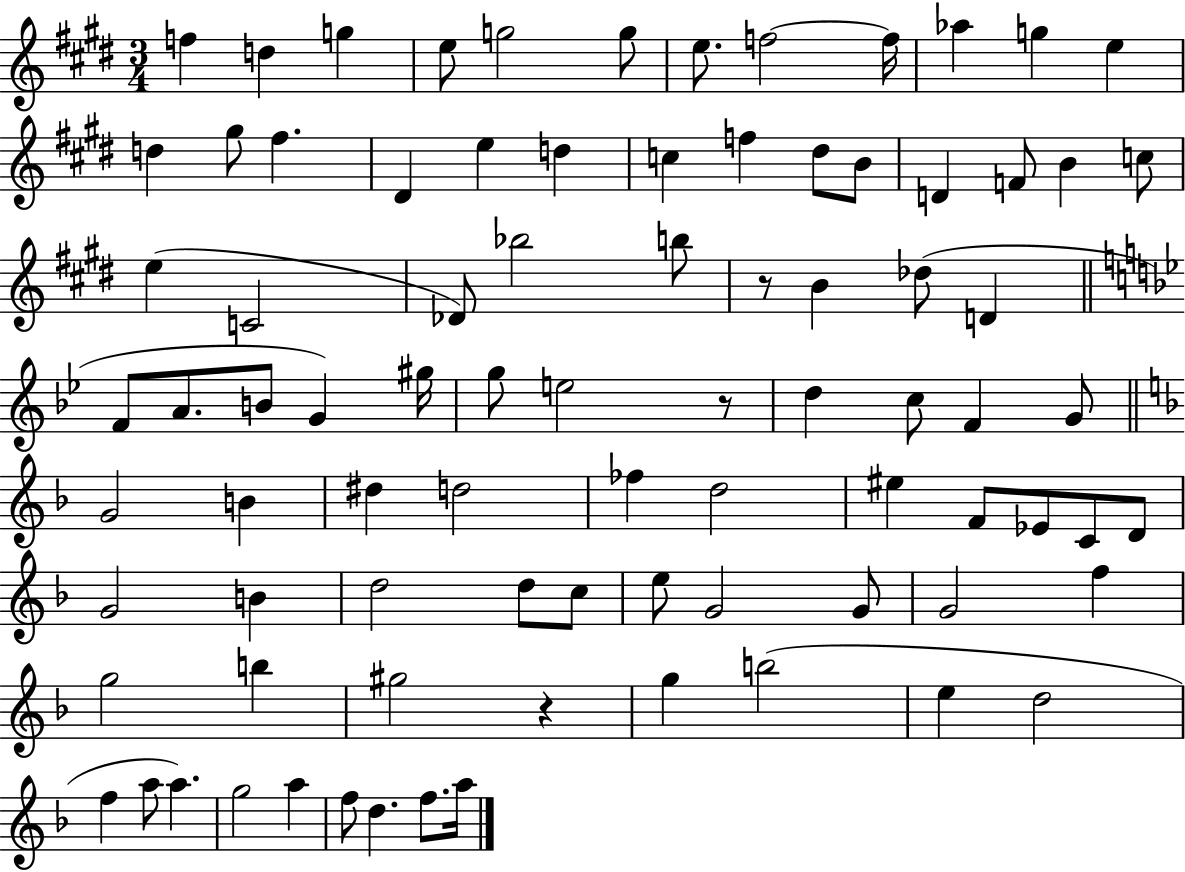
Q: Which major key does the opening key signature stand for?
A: E major